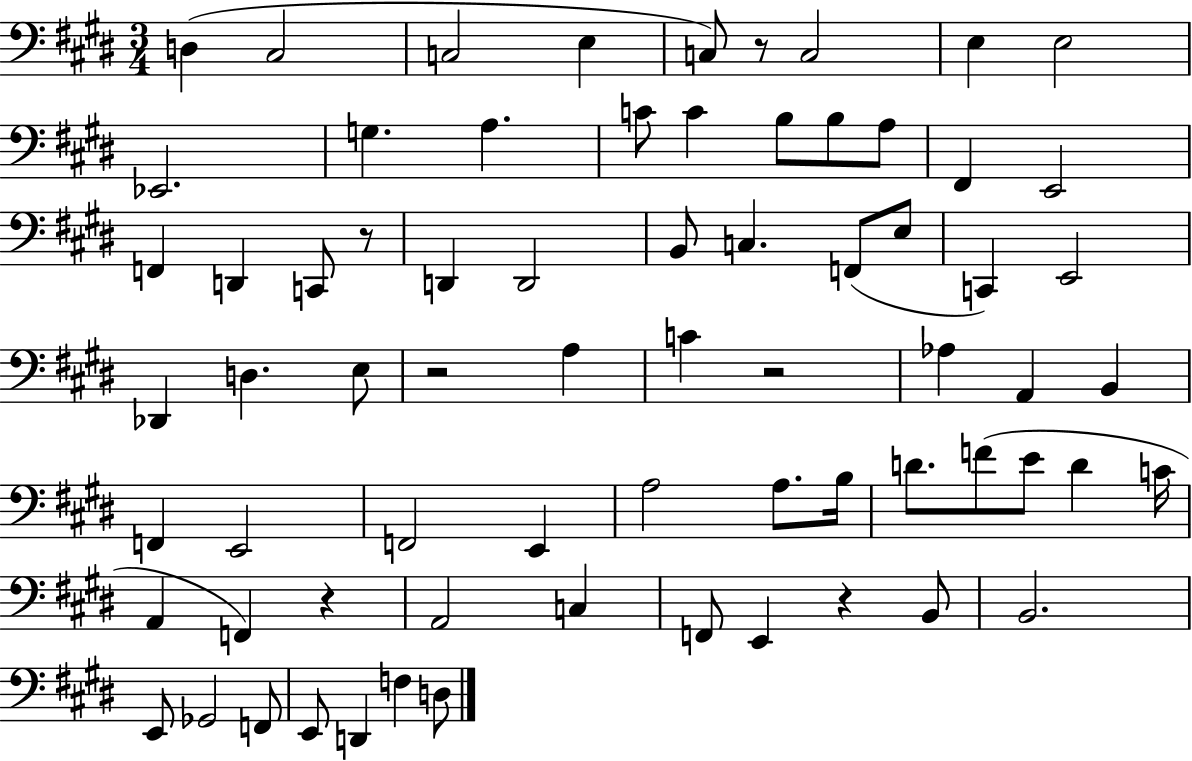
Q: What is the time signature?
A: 3/4